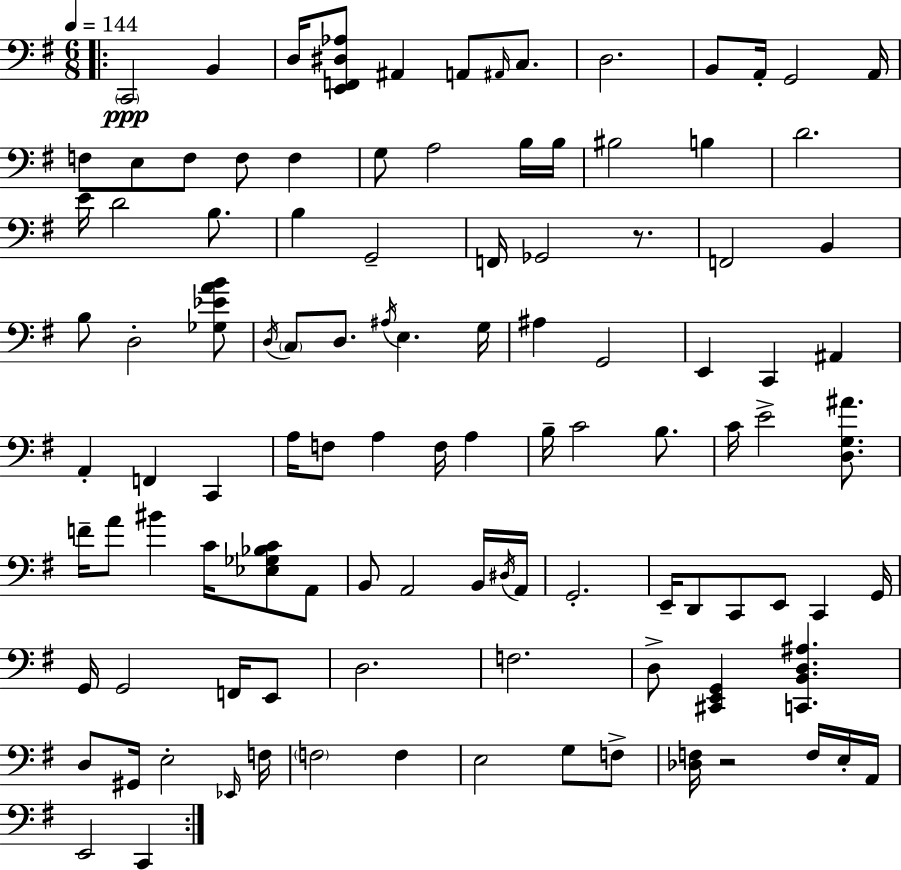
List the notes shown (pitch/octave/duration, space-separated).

C2/h B2/q D3/s [E2,F2,D#3,Ab3]/e A#2/q A2/e {A#2/s} C3/e. D3/h. B2/e A2/s G2/h A2/s F3/e E3/e F3/e F3/e F3/q G3/e A3/h B3/s B3/s B#3/h B3/q D4/h. E4/s D4/h B3/e. B3/q G2/h F2/s Gb2/h R/e. F2/h B2/q B3/e D3/h [Gb3,Eb4,A4,B4]/e {D3/s} C3/e D3/e. {A#3/s} E3/q. G3/s A#3/q G2/h E2/q C2/q A#2/q A2/q F2/q C2/q A3/s F3/e A3/q F3/s A3/q B3/s C4/h B3/e. C4/s E4/h [D3,G3,A#4]/e. F4/s A4/e B#4/q C4/s [Eb3,Gb3,Bb3,C4]/e A2/e B2/e A2/h B2/s {D#3/s} A2/s G2/h. E2/s D2/e C2/e E2/e C2/q G2/s G2/s G2/h F2/s E2/e D3/h. F3/h. D3/e [C#2,E2,G2]/q [C2,B2,D3,A#3]/q. D3/e G#2/s E3/h {Eb2/s} F3/s F3/h F3/q E3/h G3/e F3/e [Db3,F3]/s R/h F3/s E3/s A2/s E2/h C2/q